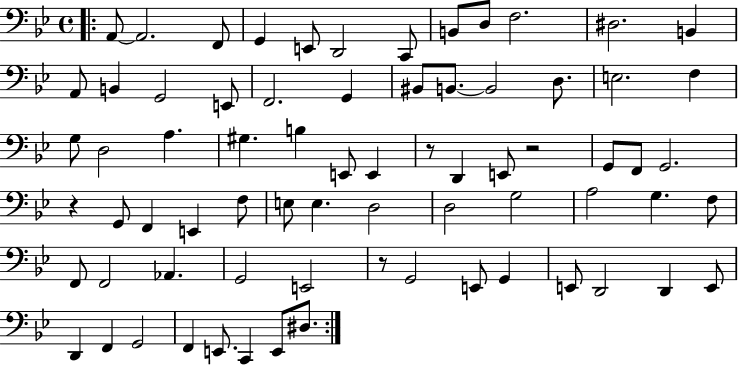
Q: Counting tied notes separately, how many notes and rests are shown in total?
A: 72